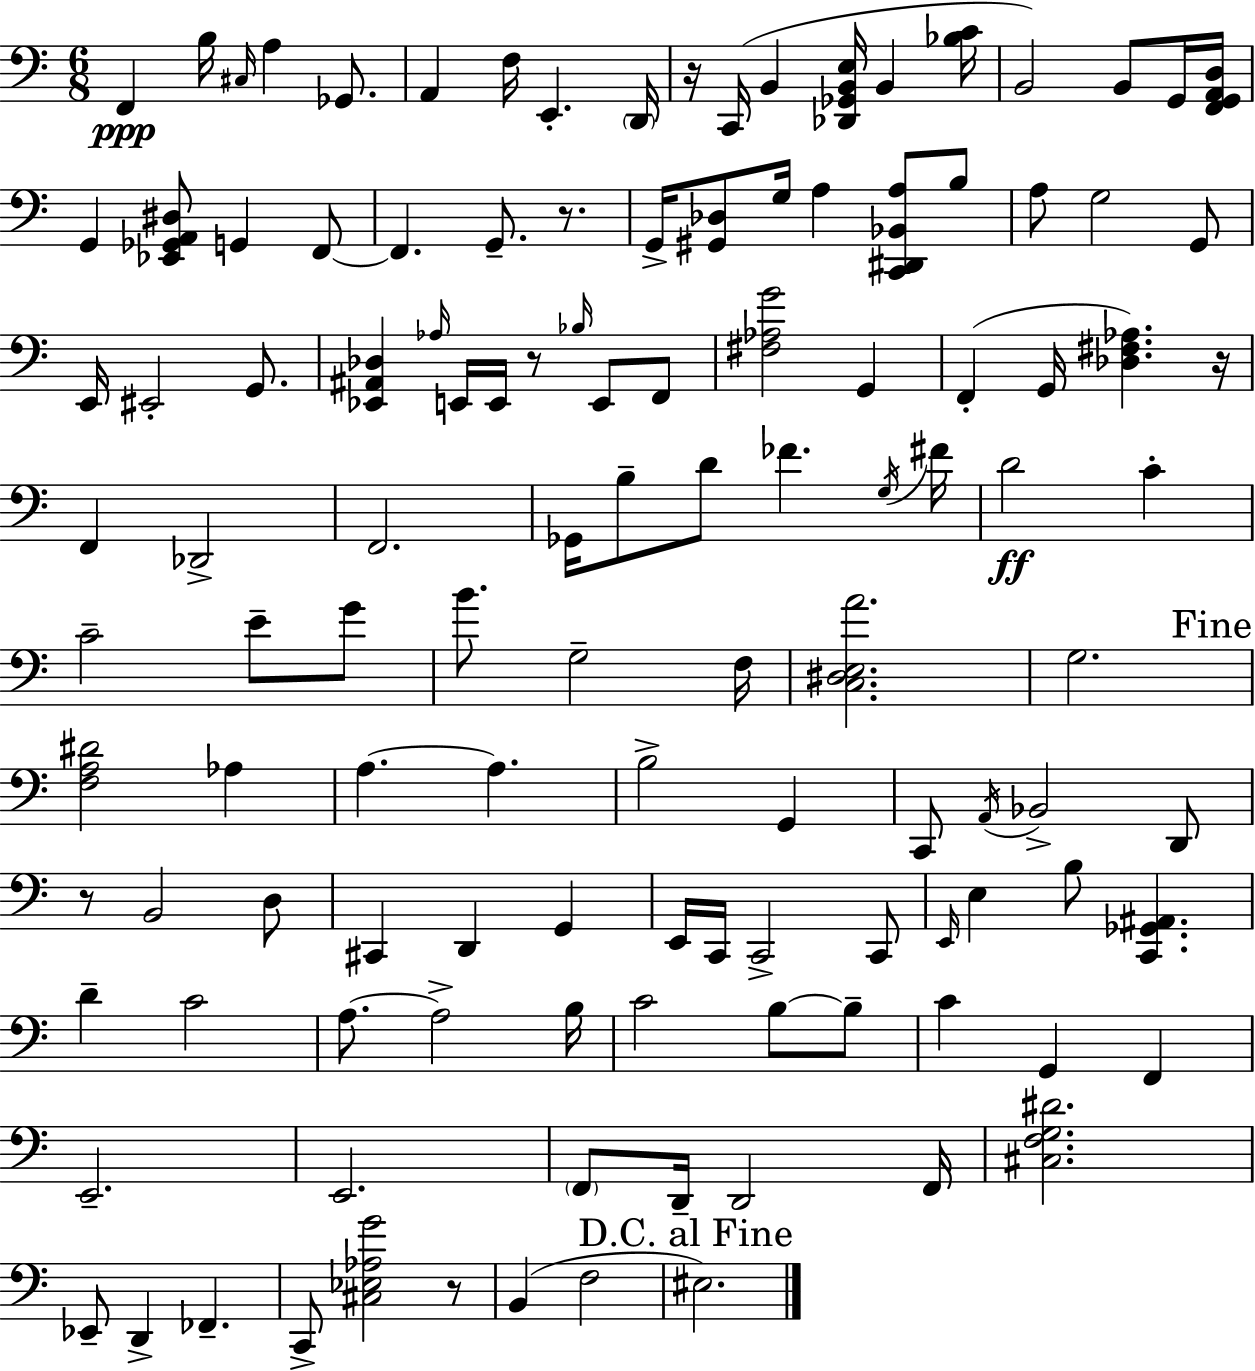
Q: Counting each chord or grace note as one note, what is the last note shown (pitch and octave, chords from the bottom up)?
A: E#3